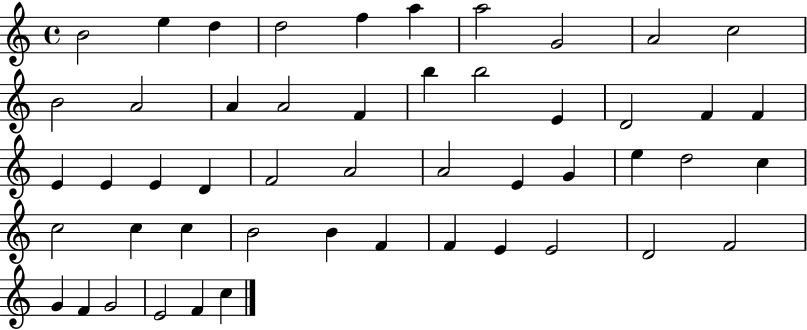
B4/h E5/q D5/q D5/h F5/q A5/q A5/h G4/h A4/h C5/h B4/h A4/h A4/q A4/h F4/q B5/q B5/h E4/q D4/h F4/q F4/q E4/q E4/q E4/q D4/q F4/h A4/h A4/h E4/q G4/q E5/q D5/h C5/q C5/h C5/q C5/q B4/h B4/q F4/q F4/q E4/q E4/h D4/h F4/h G4/q F4/q G4/h E4/h F4/q C5/q